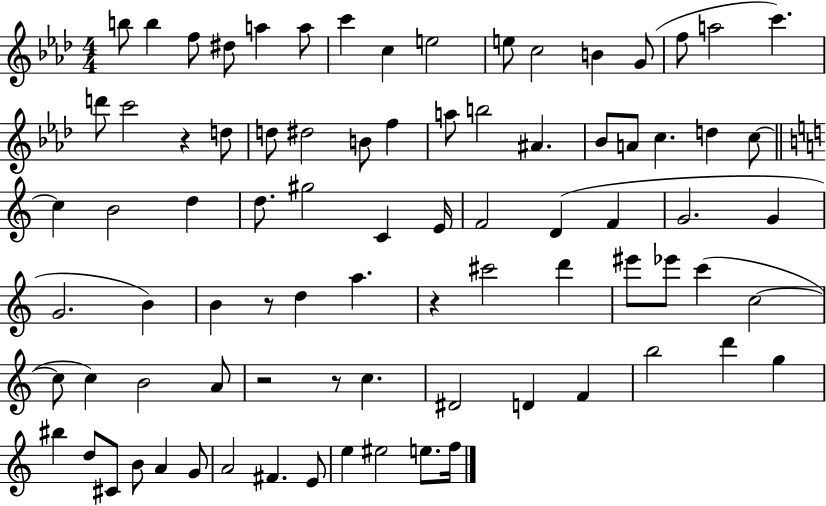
X:1
T:
M:4/4
L:1/8
K:Ab
=b =b2 f ^d =a2 =a | c'2 c2 =e4 | =e c4 =B2 (G | f =a4 c'3) |
=d' c'4 z2 =d | =d ^d4 =B f2 | =a =b4 ^A3 | B =A c3 =d2 c- ||
K:C
c2 B4 d2 | d3/2 ^g4 C2 E/2 | F4 (D2 F2 | G6 G2 |
G6 B2) | B2 z d2 a3 | z2 ^c'4 d'2 | ^e' _e' (c'2 c4- |
c c2) B4 A | z4 z c3 | ^D4 =D2 F2 | b4 d'2 g2 |
^b2 d ^C =B A2 G | A4 ^F3 E | e2 ^e4 =e3/2 f/2 |]